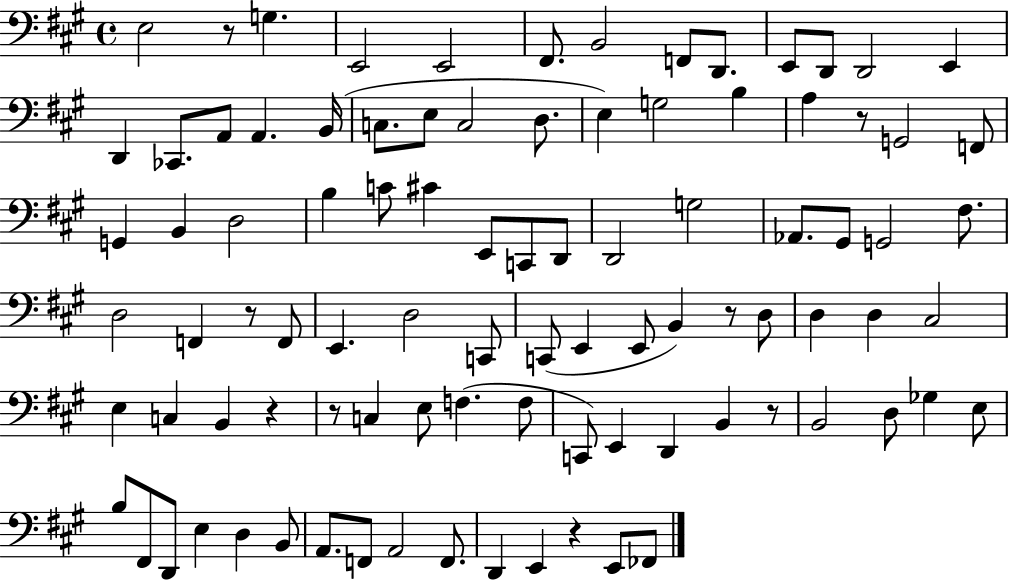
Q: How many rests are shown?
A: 8